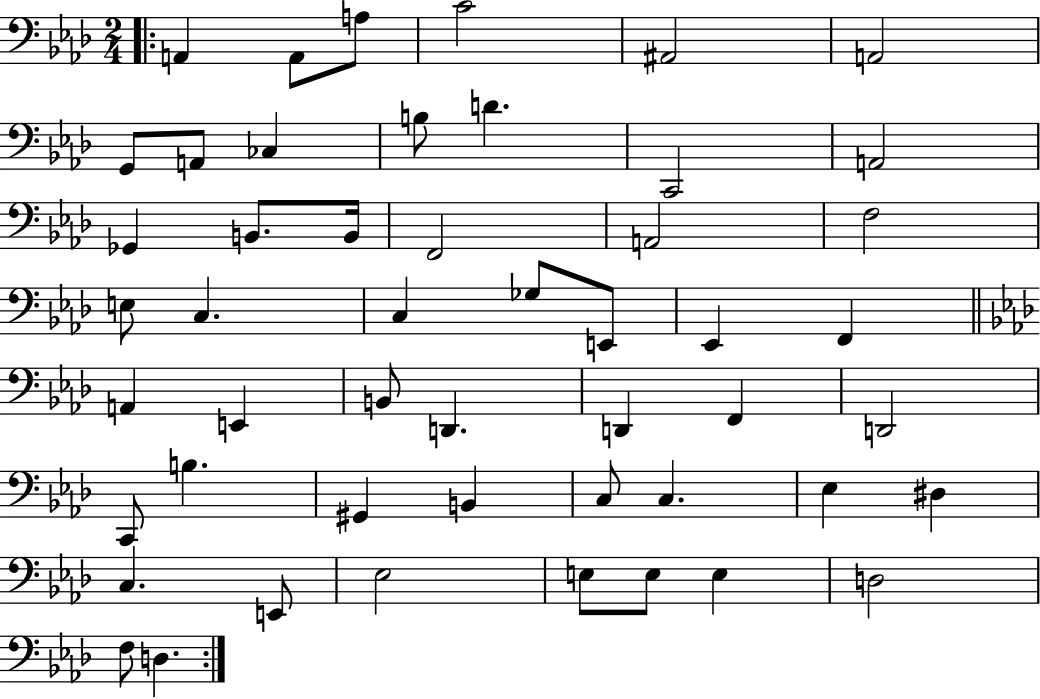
{
  \clef bass
  \numericTimeSignature
  \time 2/4
  \key aes \major
  \repeat volta 2 { \bar ".|:" a,4 a,8 a8 | c'2 | ais,2 | a,2 | \break g,8 a,8 ces4 | b8 d'4. | c,2 | a,2 | \break ges,4 b,8. b,16 | f,2 | a,2 | f2 | \break e8 c4. | c4 ges8 e,8 | ees,4 f,4 | \bar "||" \break \key aes \major a,4 e,4 | b,8 d,4. | d,4 f,4 | d,2 | \break c,8 b4. | gis,4 b,4 | c8 c4. | ees4 dis4 | \break c4. e,8 | ees2 | e8 e8 e4 | d2 | \break f8 d4. | }
}